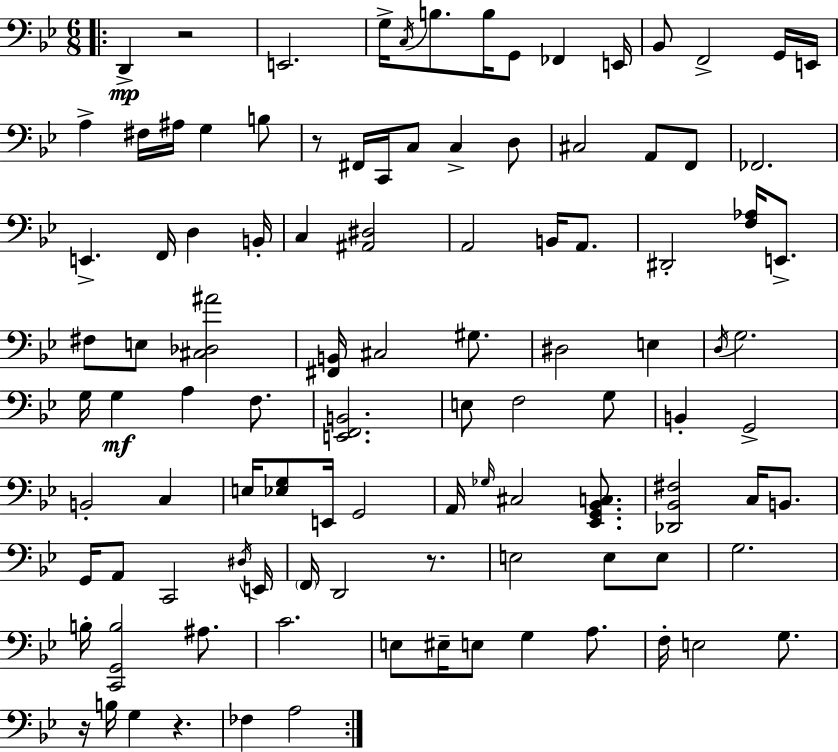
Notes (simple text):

D2/q R/h E2/h. G3/s {C3/s} B3/e. B3/s G2/e Fb2/q E2/s Bb2/e F2/h G2/s E2/s A3/q F#3/s A#3/s G3/q B3/e R/e F#2/s C2/s C3/e C3/q D3/e C#3/h A2/e F2/e Fb2/h. E2/q. F2/s D3/q B2/s C3/q [A#2,D#3]/h A2/h B2/s A2/e. D#2/h [F3,Ab3]/s E2/e. F#3/e E3/e [C#3,Db3,A#4]/h [F#2,B2]/s C#3/h G#3/e. D#3/h E3/q {D3/s} G3/h. G3/s G3/q A3/q F3/e. [E2,F2,B2]/h. E3/e F3/h G3/e B2/q G2/h B2/h C3/q E3/s [Eb3,G3]/e E2/s G2/h A2/s {Gb3/s} C#3/h [Eb2,G2,Bb2,C3]/e. [Db2,Bb2,F#3]/h C3/s B2/e. G2/s A2/e C2/h {D#3/s} E2/s F2/s D2/h R/e. E3/h E3/e E3/e G3/h. B3/s [C2,G2,B3]/h A#3/e. C4/h. E3/e E#3/s E3/e G3/q A3/e. F3/s E3/h G3/e. R/s B3/s G3/q R/q. Fb3/q A3/h